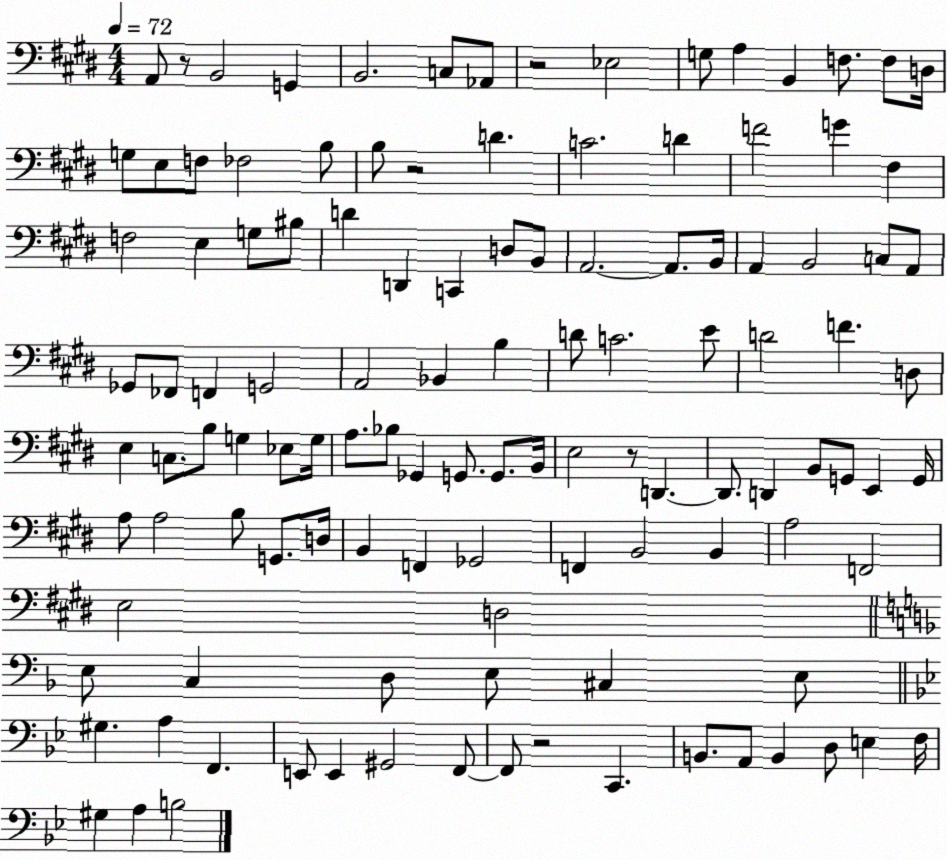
X:1
T:
M:4/4
L:1/8
Q:1/4=72
K:E clef=bass
A,, z B,,4 =G,,2 | B,,6 =C, _A,, | z4 _E,4 | =G, A,2 B,,2 =F,3/2 =F, =D,/2 |
=G, E, =F, _F,4 B, | B, z4 =D3 | =C6 =D2 | =F4 =G2 ^F,2 |
=F,4 E,2 =G, ^B, | =D2 =D,,2 =C,,2 =D, B,, | A,,6- A,,3/2 B,,/2 | A,,2 B,,4 =C, A,, |
_G,, _F,, =F,,2 =G,,4 | A,,4 _B,,2 =B,2 | =D =C6 E | =D4 =F3 =D, |
E,2 =C,3/2 B, =G,2 _E, =G,/2 | A,3/2 _B, _G,,2 =G,,3/2 =G,,3/2 =B,,/2 | E,4 z =D,,3- | =D,,3/2 =D,,2 B,, =G,, E,,2 =G,,/2 |
A, A,4 B, =G,,3/2 =D,/2 | B,,2 =F,,2 _G,,4 | =F,,2 B,,4 B,,2 | A,4 =F,,4 |
E,4 =D,4 ||
K:F clef=bass
E, C,2 D, E, ^C,2 E, ||
K:Gm clef=bass
^G,3 A,2 F,,3 | =E,, =E,,2 ^G,,4 F,,- | F,, z4 C,,3 | =B,,3/2 A,, =B,,2 D, =E,2 F,/2 |
^G,2 A,2 =B,4 |]